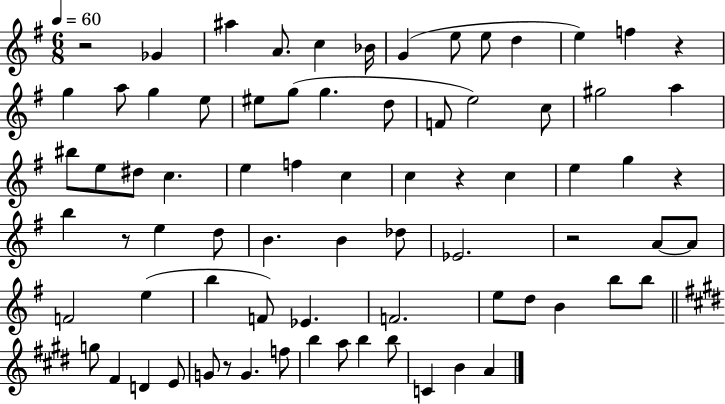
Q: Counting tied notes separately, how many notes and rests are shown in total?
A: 76